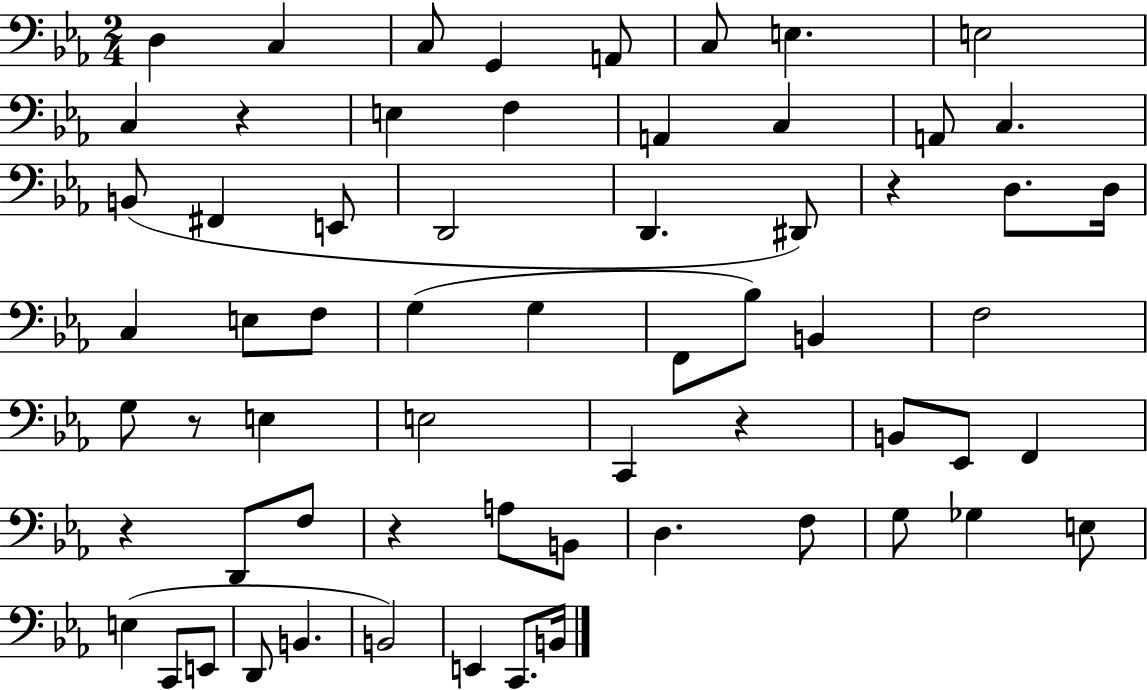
{
  \clef bass
  \numericTimeSignature
  \time 2/4
  \key ees \major
  d4 c4 | c8 g,4 a,8 | c8 e4. | e2 | \break c4 r4 | e4 f4 | a,4 c4 | a,8 c4. | \break b,8( fis,4 e,8 | d,2 | d,4. dis,8) | r4 d8. d16 | \break c4 e8 f8 | g4( g4 | f,8 bes8) b,4 | f2 | \break g8 r8 e4 | e2 | c,4 r4 | b,8 ees,8 f,4 | \break r4 d,8 f8 | r4 a8 b,8 | d4. f8 | g8 ges4 e8 | \break e4( c,8 e,8 | d,8 b,4. | b,2) | e,4 c,8. b,16 | \break \bar "|."
}